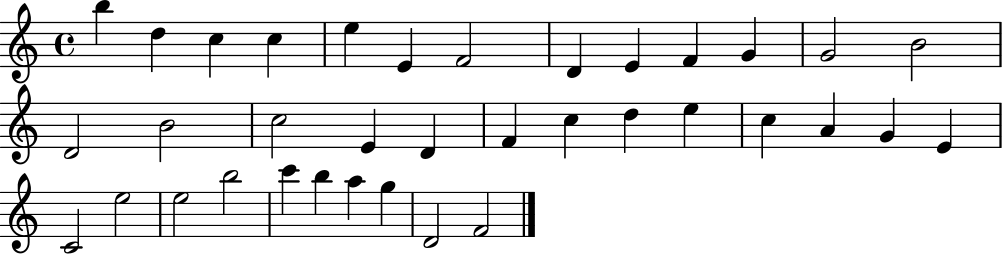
B5/q D5/q C5/q C5/q E5/q E4/q F4/h D4/q E4/q F4/q G4/q G4/h B4/h D4/h B4/h C5/h E4/q D4/q F4/q C5/q D5/q E5/q C5/q A4/q G4/q E4/q C4/h E5/h E5/h B5/h C6/q B5/q A5/q G5/q D4/h F4/h